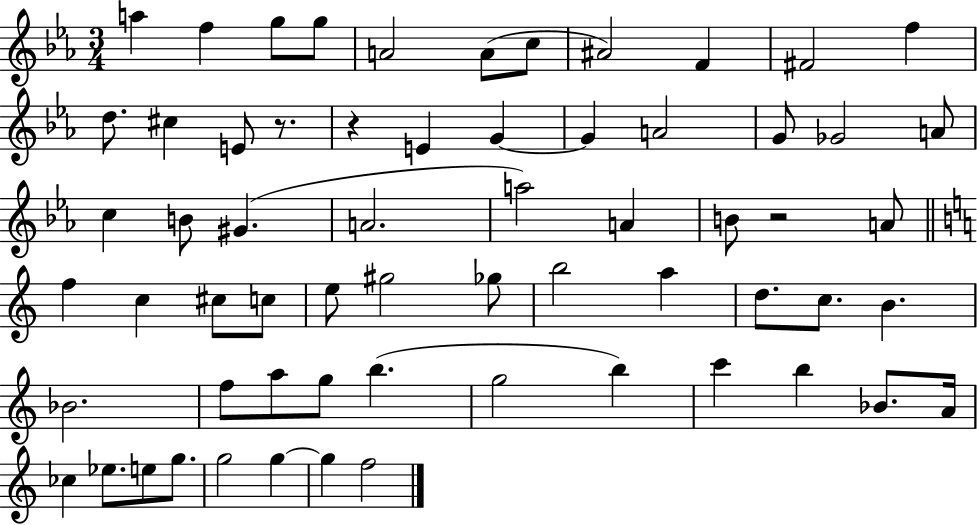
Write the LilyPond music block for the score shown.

{
  \clef treble
  \numericTimeSignature
  \time 3/4
  \key ees \major
  a''4 f''4 g''8 g''8 | a'2 a'8( c''8 | ais'2) f'4 | fis'2 f''4 | \break d''8. cis''4 e'8 r8. | r4 e'4 g'4~ | g'4 a'2 | g'8 ges'2 a'8 | \break c''4 b'8 gis'4.( | a'2. | a''2) a'4 | b'8 r2 a'8 | \break \bar "||" \break \key c \major f''4 c''4 cis''8 c''8 | e''8 gis''2 ges''8 | b''2 a''4 | d''8. c''8. b'4. | \break bes'2. | f''8 a''8 g''8 b''4.( | g''2 b''4) | c'''4 b''4 bes'8. a'16 | \break ces''4 ees''8. e''8 g''8. | g''2 g''4~ | g''4 f''2 | \bar "|."
}